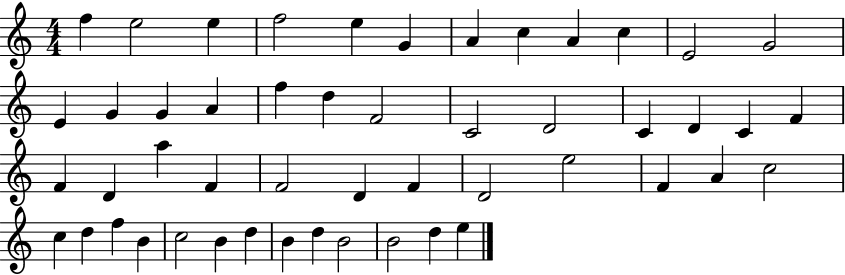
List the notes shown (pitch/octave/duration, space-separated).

F5/q E5/h E5/q F5/h E5/q G4/q A4/q C5/q A4/q C5/q E4/h G4/h E4/q G4/q G4/q A4/q F5/q D5/q F4/h C4/h D4/h C4/q D4/q C4/q F4/q F4/q D4/q A5/q F4/q F4/h D4/q F4/q D4/h E5/h F4/q A4/q C5/h C5/q D5/q F5/q B4/q C5/h B4/q D5/q B4/q D5/q B4/h B4/h D5/q E5/q